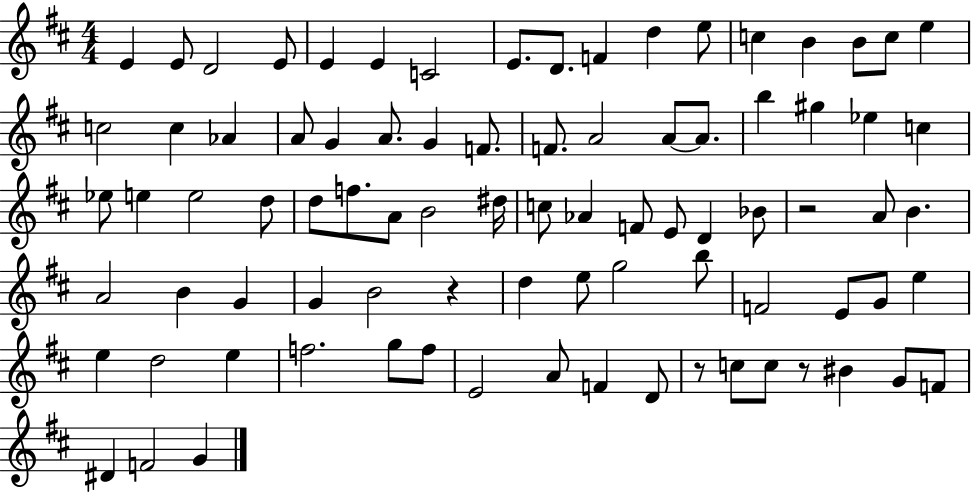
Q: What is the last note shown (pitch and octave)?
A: G4